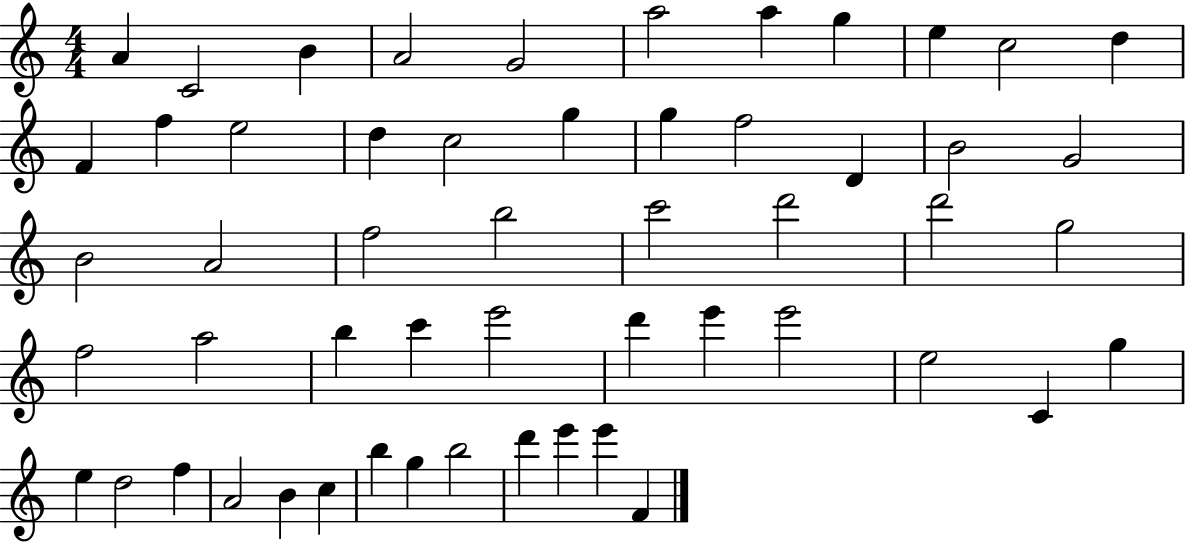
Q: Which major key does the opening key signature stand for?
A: C major